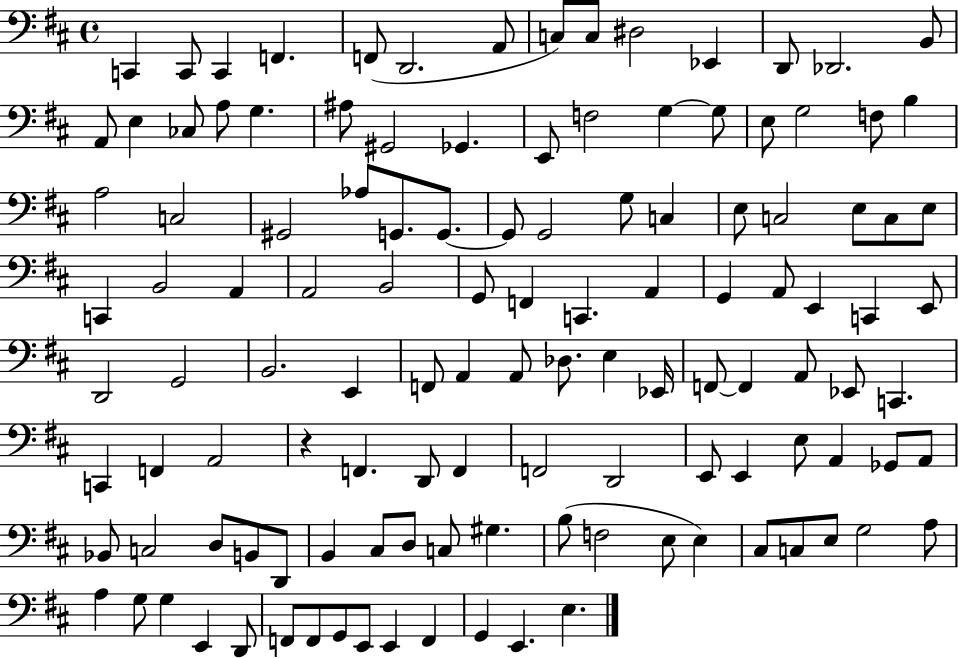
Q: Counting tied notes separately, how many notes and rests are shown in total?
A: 122